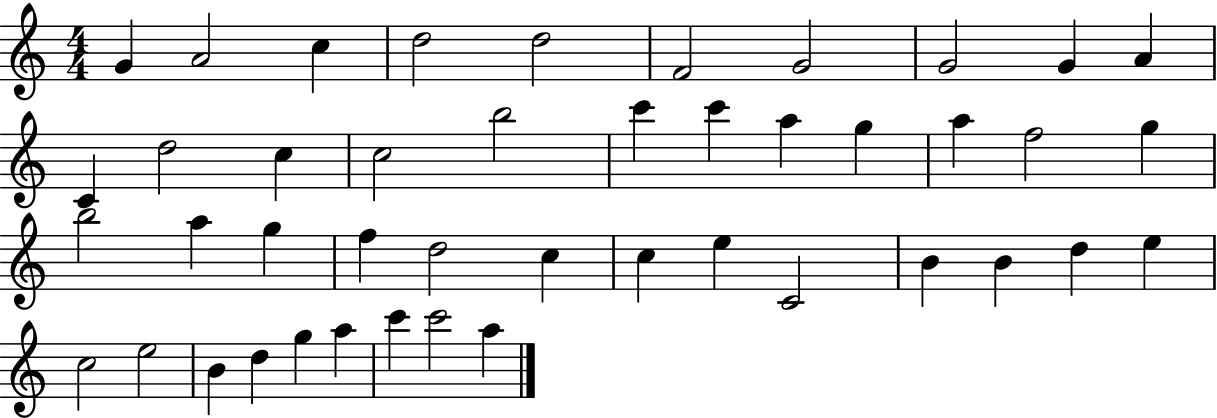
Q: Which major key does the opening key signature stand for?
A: C major